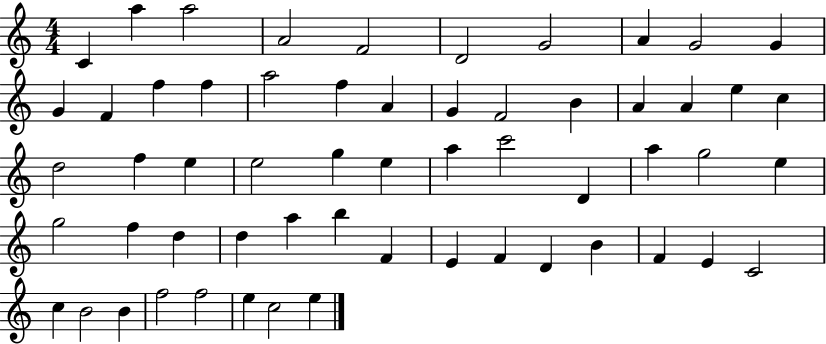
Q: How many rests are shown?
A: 0